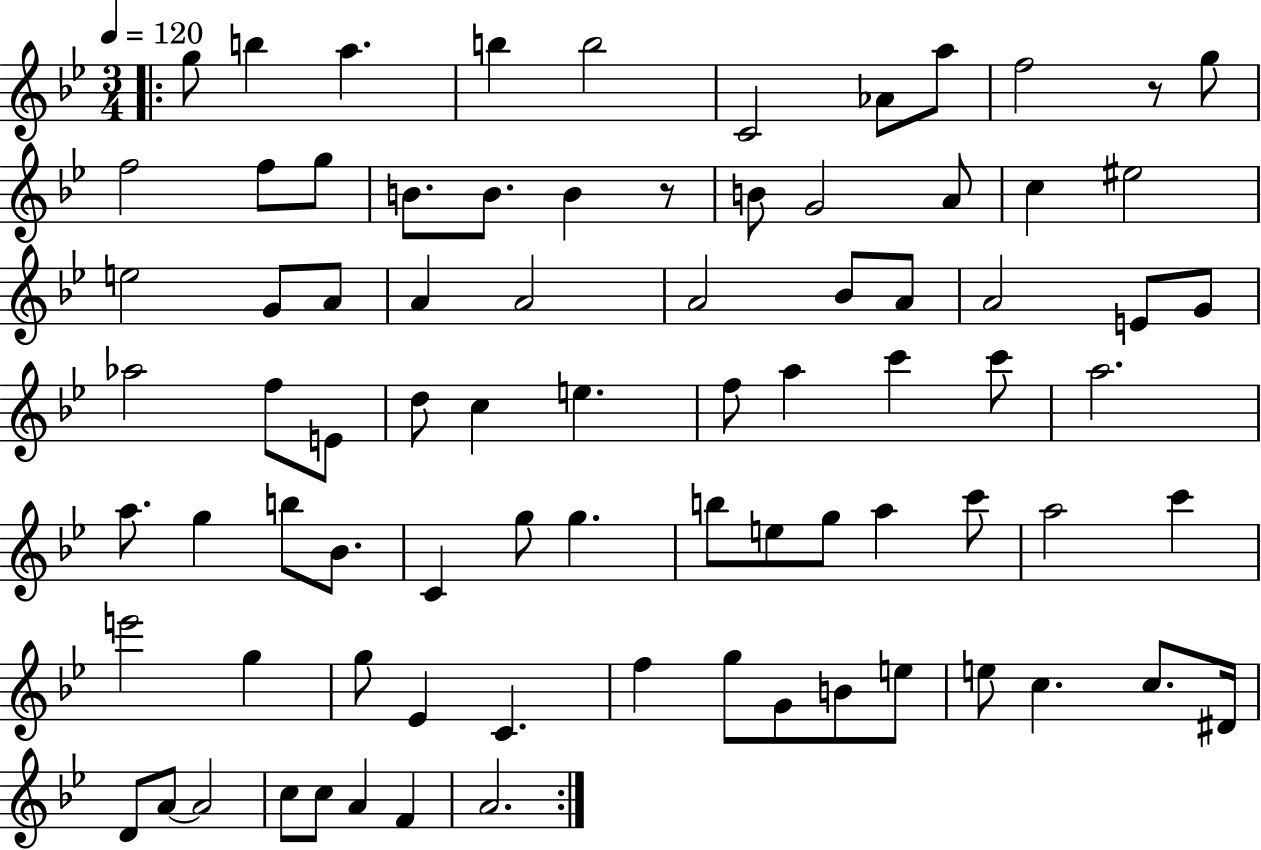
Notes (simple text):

G5/e B5/q A5/q. B5/q B5/h C4/h Ab4/e A5/e F5/h R/e G5/e F5/h F5/e G5/e B4/e. B4/e. B4/q R/e B4/e G4/h A4/e C5/q E#5/h E5/h G4/e A4/e A4/q A4/h A4/h Bb4/e A4/e A4/h E4/e G4/e Ab5/h F5/e E4/e D5/e C5/q E5/q. F5/e A5/q C6/q C6/e A5/h. A5/e. G5/q B5/e Bb4/e. C4/q G5/e G5/q. B5/e E5/e G5/e A5/q C6/e A5/h C6/q E6/h G5/q G5/e Eb4/q C4/q. F5/q G5/e G4/e B4/e E5/e E5/e C5/q. C5/e. D#4/s D4/e A4/e A4/h C5/e C5/e A4/q F4/q A4/h.